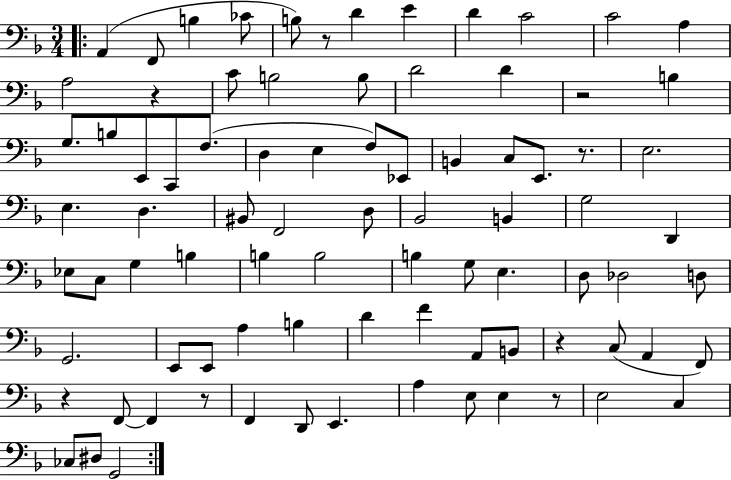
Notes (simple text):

A2/q F2/e B3/q Cb4/e B3/e R/e D4/q E4/q D4/q C4/h C4/h A3/q A3/h R/q C4/e B3/h B3/e D4/h D4/q R/h B3/q G3/e. B3/e E2/e C2/e F3/e. D3/q E3/q F3/e Eb2/e B2/q C3/e E2/e. R/e. E3/h. E3/q. D3/q. B#2/e F2/h D3/e Bb2/h B2/q G3/h D2/q Eb3/e C3/e G3/q B3/q B3/q B3/h B3/q G3/e E3/q. D3/e Db3/h D3/e G2/h. E2/e E2/e A3/q B3/q D4/q F4/q A2/e B2/e R/q C3/e A2/q F2/e R/q F2/e F2/q R/e F2/q D2/e E2/q. A3/q E3/e E3/q R/e E3/h C3/q Cb3/e D#3/e G2/h